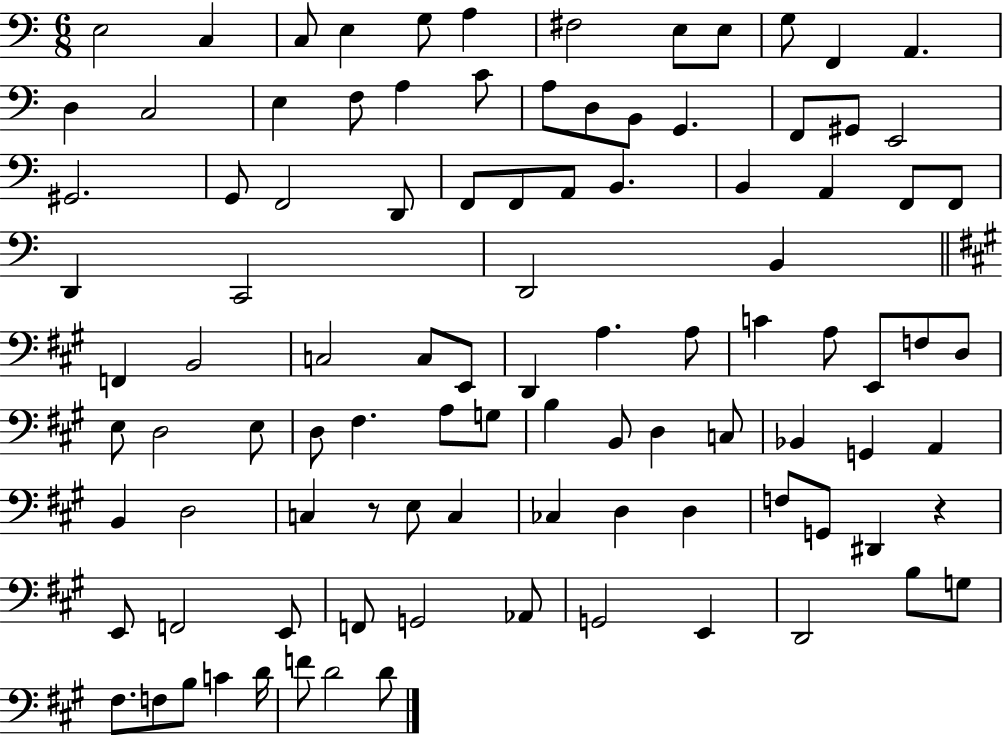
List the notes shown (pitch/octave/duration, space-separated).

E3/h C3/q C3/e E3/q G3/e A3/q F#3/h E3/e E3/e G3/e F2/q A2/q. D3/q C3/h E3/q F3/e A3/q C4/e A3/e D3/e B2/e G2/q. F2/e G#2/e E2/h G#2/h. G2/e F2/h D2/e F2/e F2/e A2/e B2/q. B2/q A2/q F2/e F2/e D2/q C2/h D2/h B2/q F2/q B2/h C3/h C3/e E2/e D2/q A3/q. A3/e C4/q A3/e E2/e F3/e D3/e E3/e D3/h E3/e D3/e F#3/q. A3/e G3/e B3/q B2/e D3/q C3/e Bb2/q G2/q A2/q B2/q D3/h C3/q R/e E3/e C3/q Cb3/q D3/q D3/q F3/e G2/e D#2/q R/q E2/e F2/h E2/e F2/e G2/h Ab2/e G2/h E2/q D2/h B3/e G3/e F#3/e. F3/e B3/e C4/q D4/s F4/e D4/h D4/e